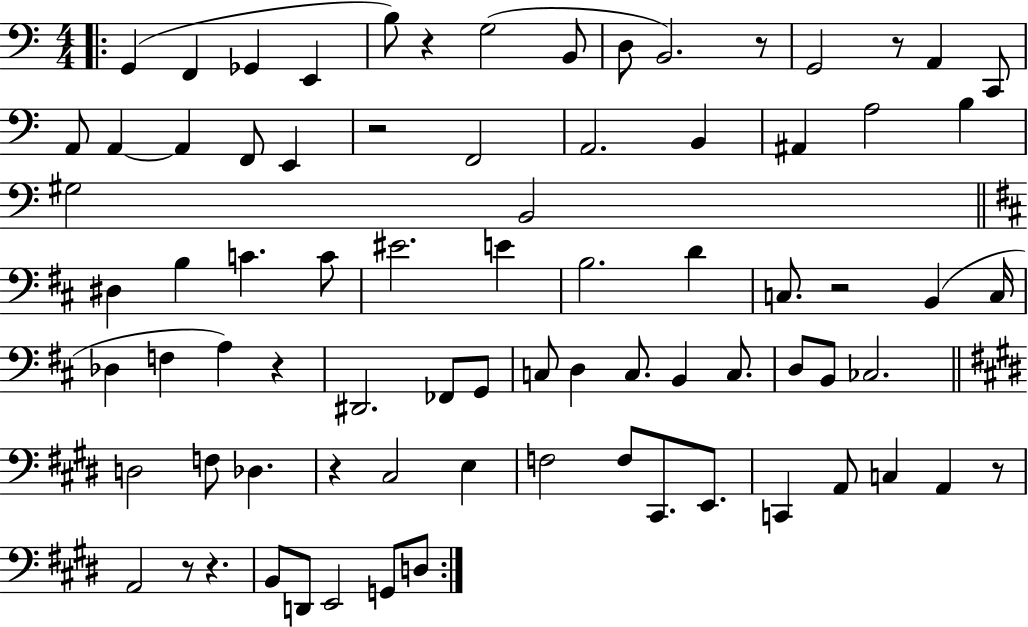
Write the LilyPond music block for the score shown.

{
  \clef bass
  \numericTimeSignature
  \time 4/4
  \key c \major
  \repeat volta 2 { \bar ".|:" g,4( f,4 ges,4 e,4 | b8) r4 g2( b,8 | d8 b,2.) r8 | g,2 r8 a,4 c,8 | \break a,8 a,4~ a,4 f,8 e,4 | r2 f,2 | a,2. b,4 | ais,4 a2 b4 | \break gis2 b,2 | \bar "||" \break \key d \major dis4 b4 c'4. c'8 | eis'2. e'4 | b2. d'4 | c8. r2 b,4( c16 | \break des4 f4 a4) r4 | dis,2. fes,8 g,8 | c8 d4 c8. b,4 c8. | d8 b,8 ces2. | \break \bar "||" \break \key e \major d2 f8 des4. | r4 cis2 e4 | f2 f8 cis,8. e,8. | c,4 a,8 c4 a,4 r8 | \break a,2 r8 r4. | b,8 d,8 e,2 g,8 d8 | }
}